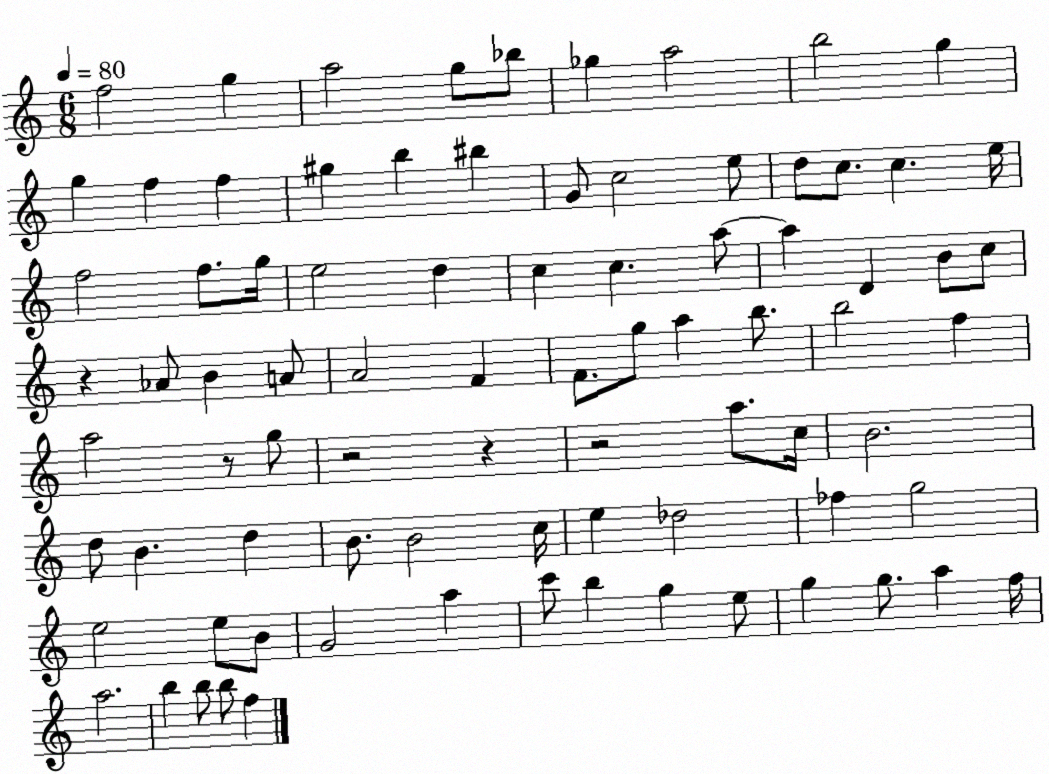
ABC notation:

X:1
T:
M:6/8
L:1/8
Q:1/4=80
K:C
f4 g2 | a4 g _b | _g2 a4 | b4 g2 |
g2 f2 f2 | ^g2 b2 ^b2 | G c4 e | d c3/2 c3 e/2 |
f4 f3/2 g/2 | e4 d2 | c2 c3 a- | a2 D2 B c |
z2 _A B2 =A | A4 F2 | F3/2 g a2 b3/2 | b4 f2 |
a4 z g | z4 z2 | z4 a3/2 c/2 | B6 |
d B3 d2 | B3/2 B4 c/2 | e2 _d4 | _f2 g4 |
e4 e B | G4 a2 | c' b2 g2 e | g2 g3/2 a2 f/2 |
a6 | b2 b b f2 |]